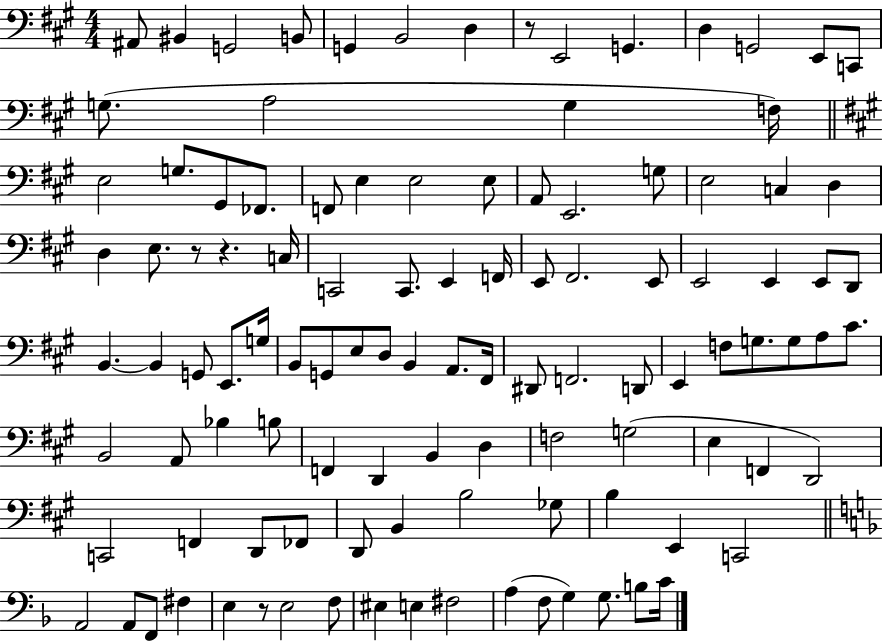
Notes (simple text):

A#2/e B#2/q G2/h B2/e G2/q B2/h D3/q R/e E2/h G2/q. D3/q G2/h E2/e C2/e G3/e. A3/h G3/q F3/s E3/h G3/e. G#2/e Fb2/e. F2/e E3/q E3/h E3/e A2/e E2/h. G3/e E3/h C3/q D3/q D3/q E3/e. R/e R/q. C3/s C2/h C2/e. E2/q F2/s E2/e F#2/h. E2/e E2/h E2/q E2/e D2/e B2/q. B2/q G2/e E2/e. G3/s B2/e G2/e E3/e D3/e B2/q A2/e. F#2/s D#2/e F2/h. D2/e E2/q F3/e G3/e. G3/e A3/e C#4/e. B2/h A2/e Bb3/q B3/e F2/q D2/q B2/q D3/q F3/h G3/h E3/q F2/q D2/h C2/h F2/q D2/e Fb2/e D2/e B2/q B3/h Gb3/e B3/q E2/q C2/h A2/h A2/e F2/e F#3/q E3/q R/e E3/h F3/e E#3/q E3/q F#3/h A3/q F3/e G3/q G3/e. B3/e C4/s